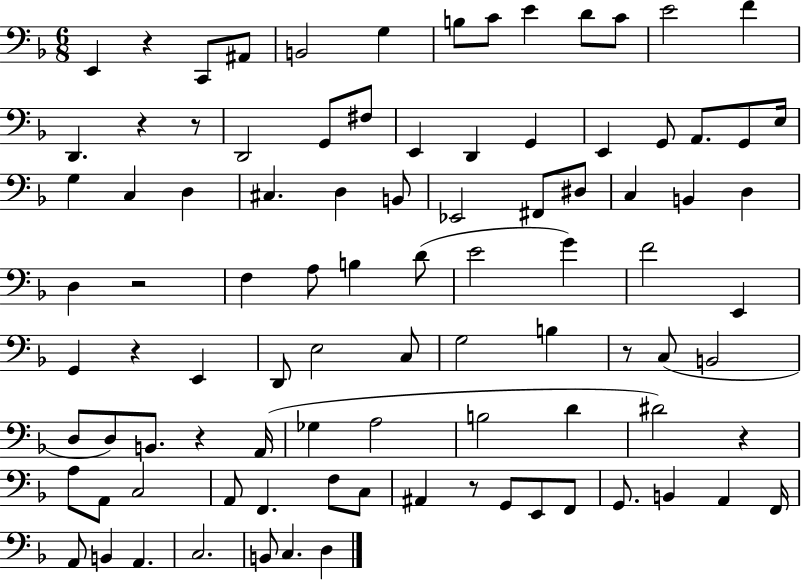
{
  \clef bass
  \numericTimeSignature
  \time 6/8
  \key f \major
  e,4 r4 c,8 ais,8 | b,2 g4 | b8 c'8 e'4 d'8 c'8 | e'2 f'4 | \break d,4. r4 r8 | d,2 g,8 fis8 | e,4 d,4 g,4 | e,4 g,8 a,8. g,8 e16 | \break g4 c4 d4 | cis4. d4 b,8 | ees,2 fis,8 dis8 | c4 b,4 d4 | \break d4 r2 | f4 a8 b4 d'8( | e'2 g'4) | f'2 e,4 | \break g,4 r4 e,4 | d,8 e2 c8 | g2 b4 | r8 c8( b,2 | \break d8 d8) b,8. r4 a,16( | ges4 a2 | b2 d'4 | dis'2) r4 | \break a8 a,8 c2 | a,8 f,4. f8 c8 | ais,4 r8 g,8 e,8 f,8 | g,8. b,4 a,4 f,16 | \break a,8 b,4 a,4. | c2. | b,8 c4. d4 | \bar "|."
}